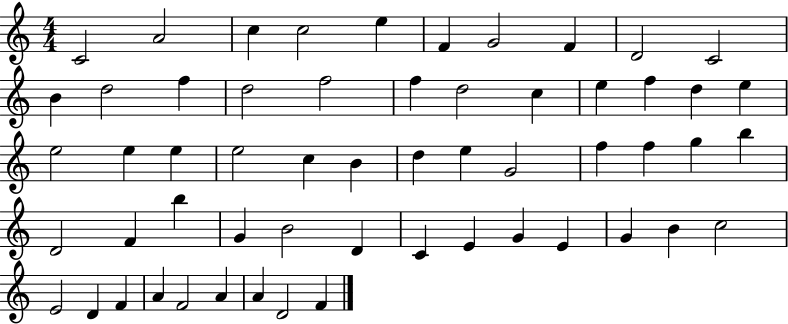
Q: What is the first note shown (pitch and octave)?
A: C4